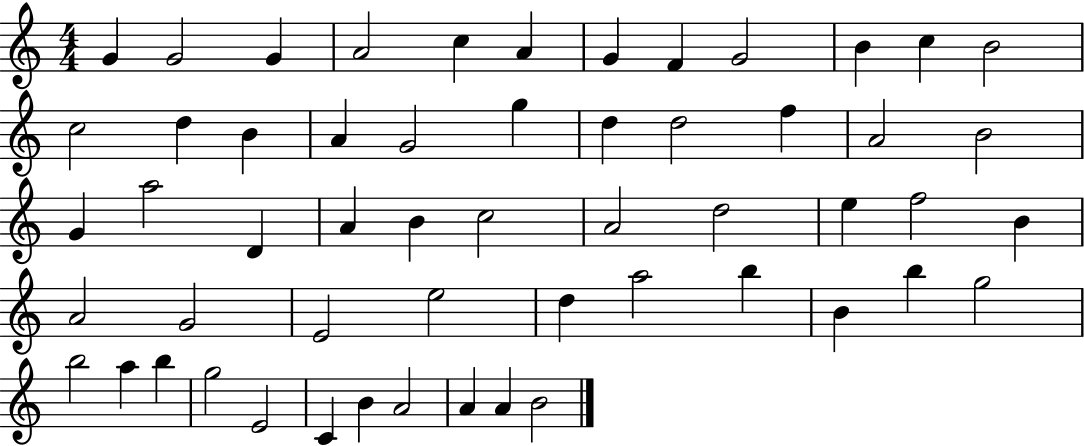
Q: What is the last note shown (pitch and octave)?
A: B4